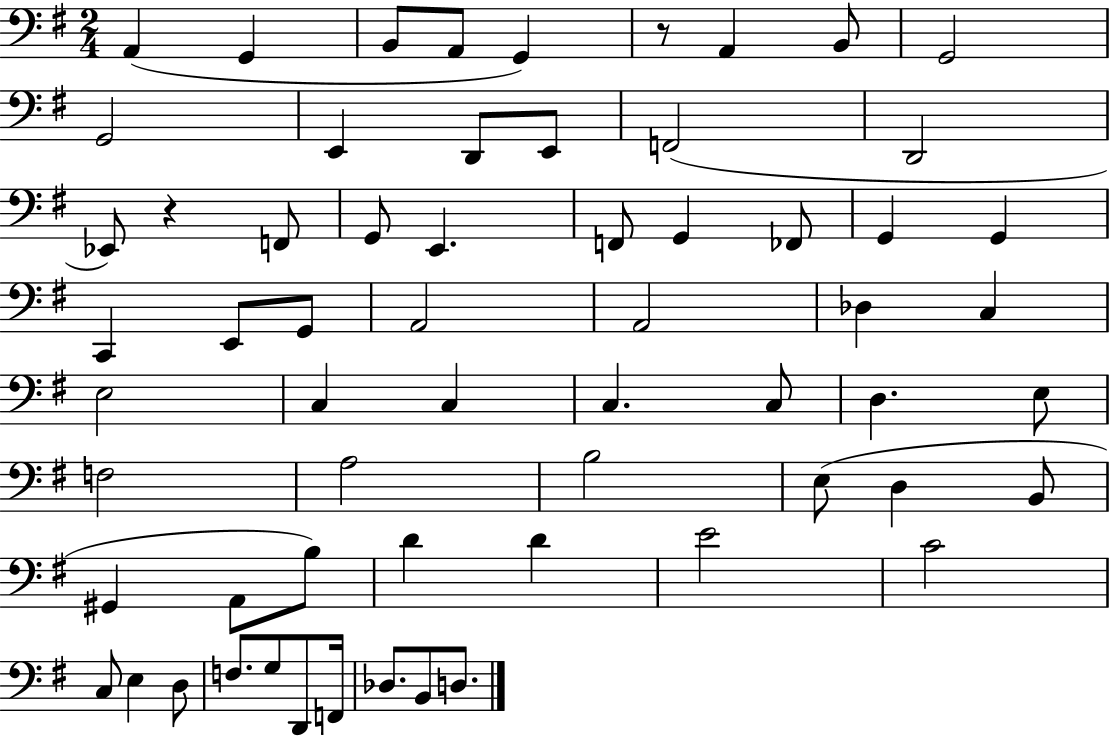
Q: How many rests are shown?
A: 2